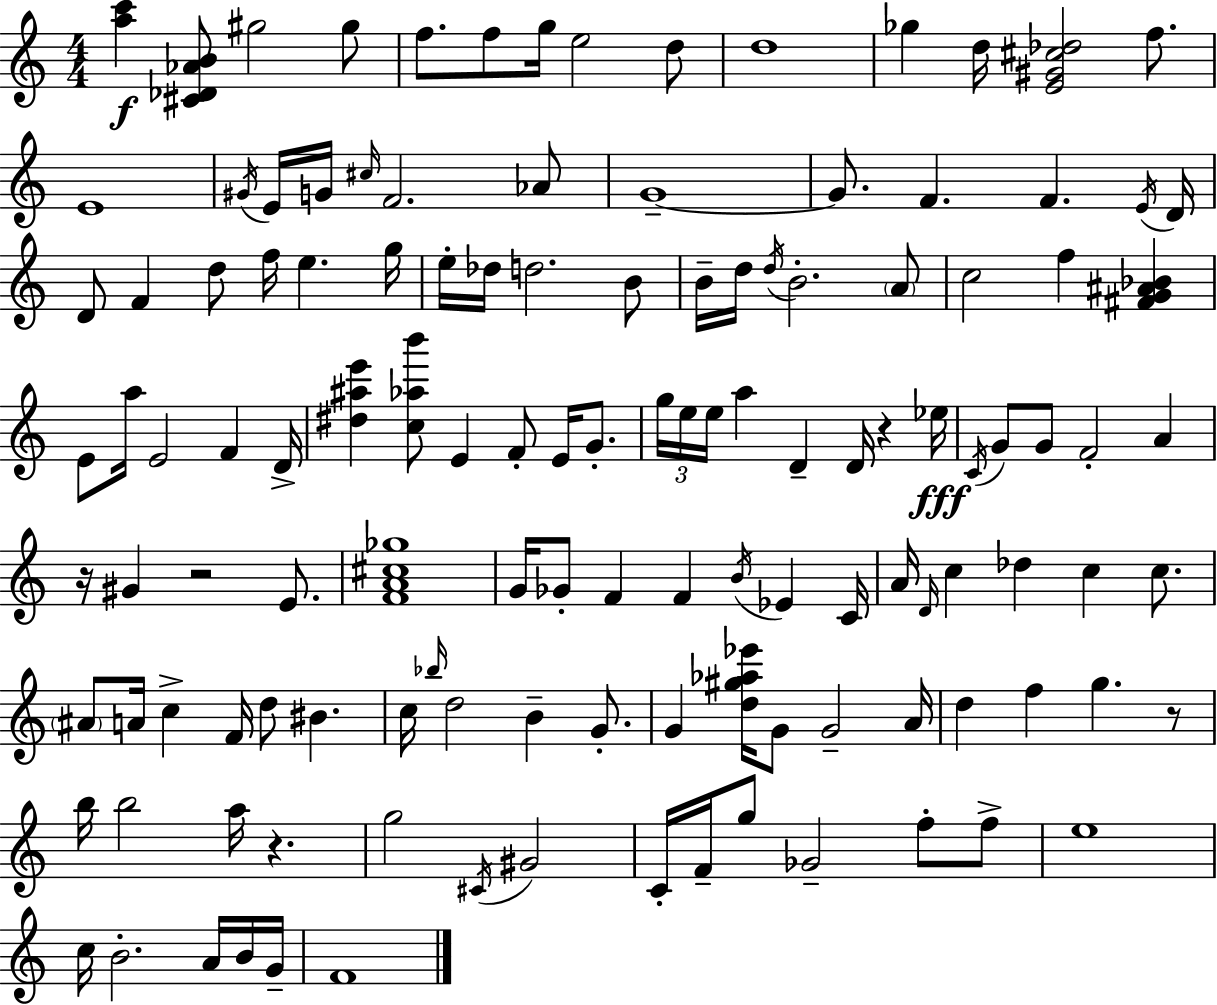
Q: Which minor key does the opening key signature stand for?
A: A minor